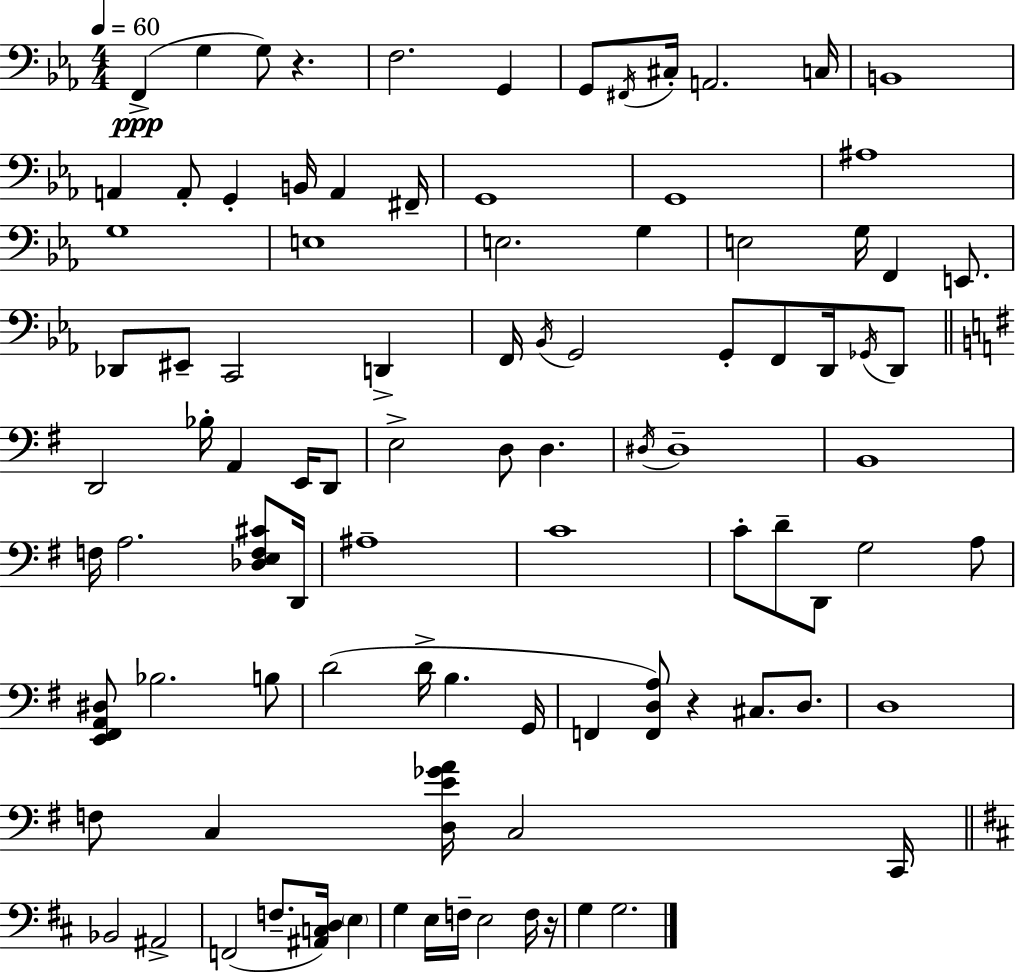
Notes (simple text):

F2/q G3/q G3/e R/q. F3/h. G2/q G2/e {F#2/s} C#3/s A2/h. C3/s B2/w A2/q A2/e G2/q B2/s A2/q F#2/s G2/w G2/w A#3/w G3/w E3/w E3/h. G3/q E3/h G3/s F2/q E2/e. Db2/e E#2/e C2/h D2/q F2/s {Bb2/s} G2/h G2/e F2/e D2/s {Gb2/s} D2/e D2/h Bb3/s A2/q E2/s D2/e E3/h D3/e D3/q. {D#3/s} D#3/w B2/w F3/s A3/h. [Db3,E3,F3,C#4]/e D2/s A#3/w C4/w C4/e D4/e D2/e G3/h A3/e [E2,F#2,A2,D#3]/e Bb3/h. B3/e D4/h D4/s B3/q. G2/s F2/q [F2,D3,A3]/e R/q C#3/e. D3/e. D3/w F3/e C3/q [D3,E4,Gb4,A4]/s C3/h C2/s Bb2/h A#2/h F2/h F3/e. [A#2,C3,D3]/s E3/q G3/q E3/s F3/s E3/h F3/s R/s G3/q G3/h.